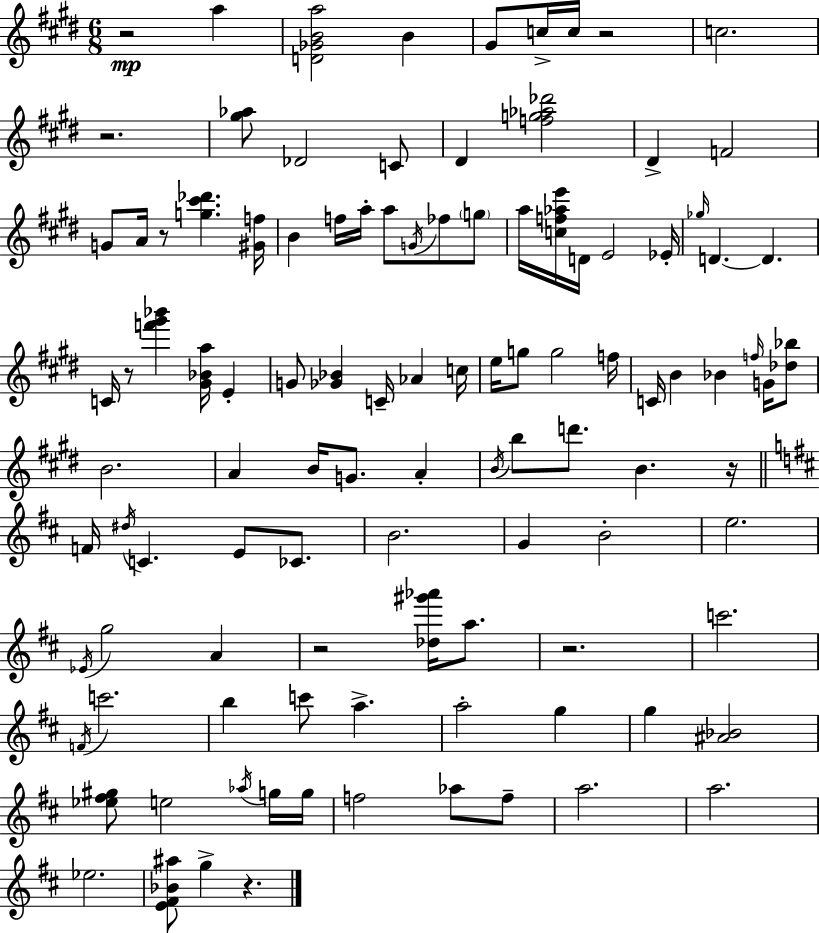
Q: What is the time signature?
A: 6/8